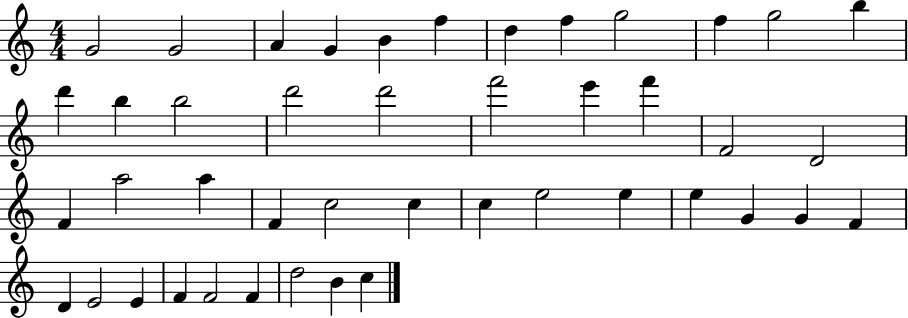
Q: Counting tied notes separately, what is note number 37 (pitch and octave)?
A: E4